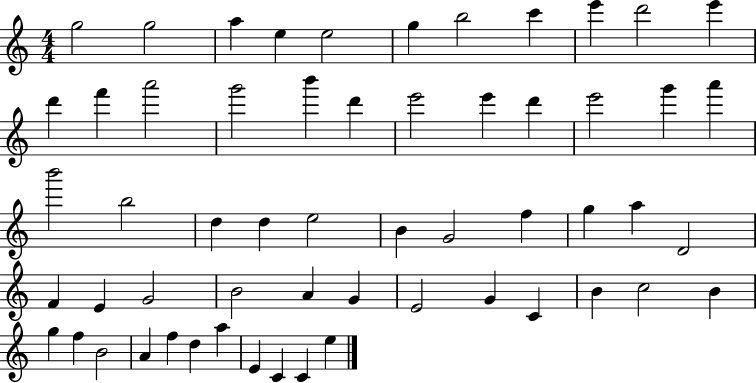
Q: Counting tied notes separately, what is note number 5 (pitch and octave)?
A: E5